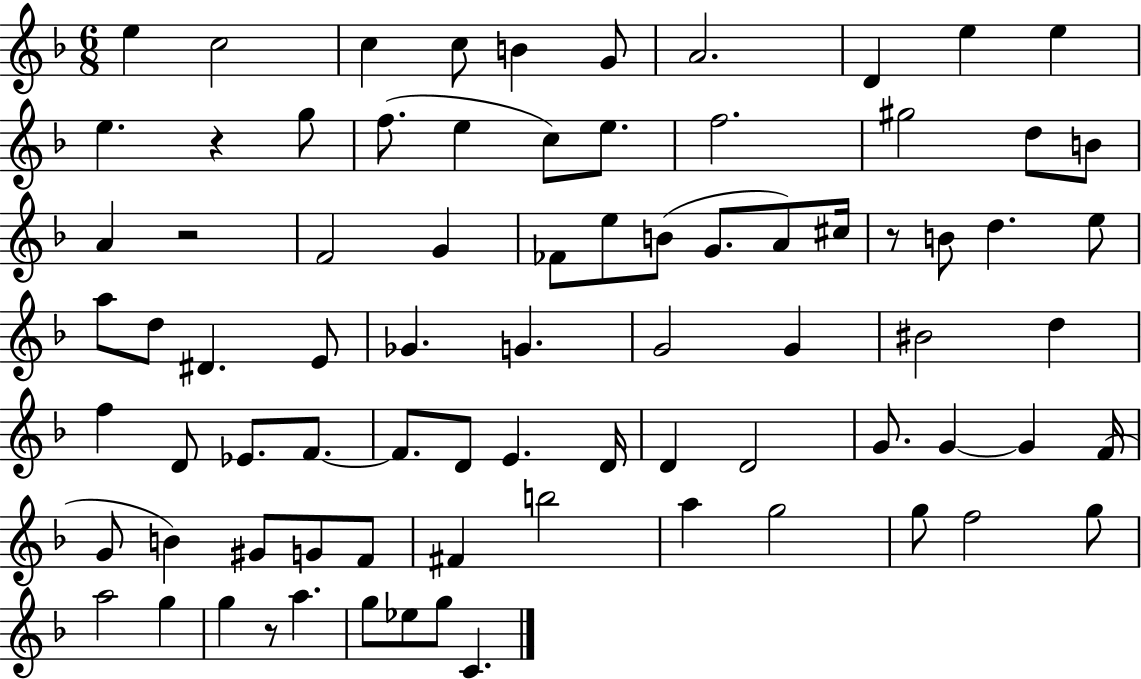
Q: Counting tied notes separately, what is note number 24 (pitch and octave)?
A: Fb4